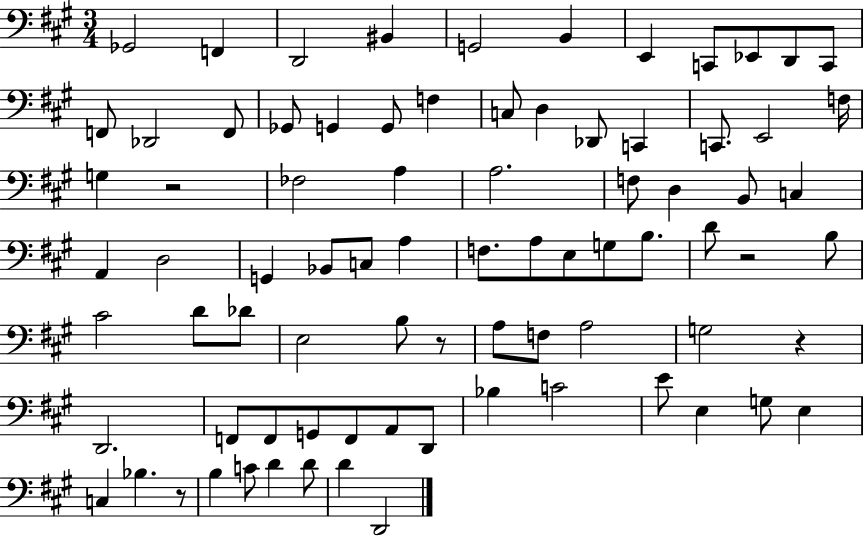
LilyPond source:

{
  \clef bass
  \numericTimeSignature
  \time 3/4
  \key a \major
  ges,2 f,4 | d,2 bis,4 | g,2 b,4 | e,4 c,8 ees,8 d,8 c,8 | \break f,8 des,2 f,8 | ges,8 g,4 g,8 f4 | c8 d4 des,8 c,4 | c,8. e,2 f16 | \break g4 r2 | fes2 a4 | a2. | f8 d4 b,8 c4 | \break a,4 d2 | g,4 bes,8 c8 a4 | f8. a8 e8 g8 b8. | d'8 r2 b8 | \break cis'2 d'8 des'8 | e2 b8 r8 | a8 f8 a2 | g2 r4 | \break d,2. | f,8 f,8 g,8 f,8 a,8 d,8 | bes4 c'2 | e'8 e4 g8 e4 | \break c4 bes4. r8 | b4 c'8 d'4 d'8 | d'4 d,2 | \bar "|."
}